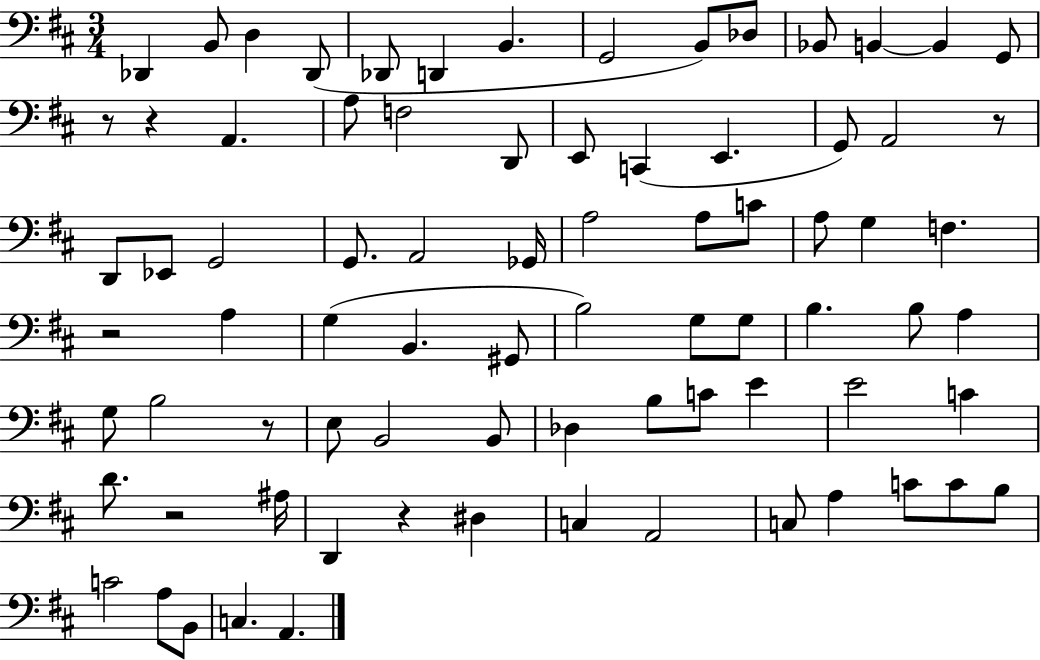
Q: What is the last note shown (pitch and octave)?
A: A2